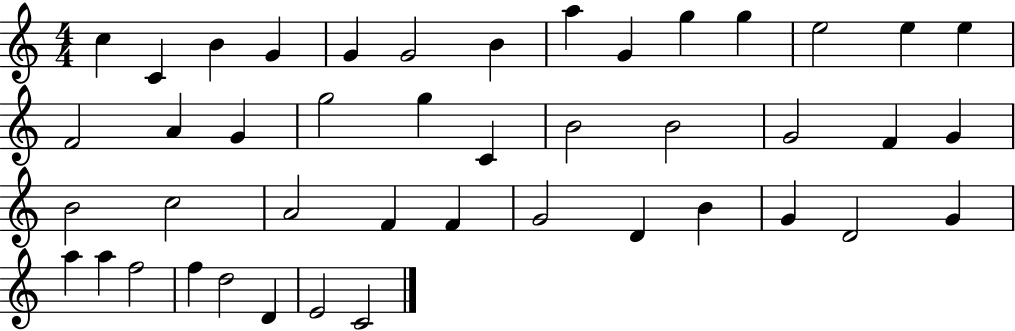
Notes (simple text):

C5/q C4/q B4/q G4/q G4/q G4/h B4/q A5/q G4/q G5/q G5/q E5/h E5/q E5/q F4/h A4/q G4/q G5/h G5/q C4/q B4/h B4/h G4/h F4/q G4/q B4/h C5/h A4/h F4/q F4/q G4/h D4/q B4/q G4/q D4/h G4/q A5/q A5/q F5/h F5/q D5/h D4/q E4/h C4/h